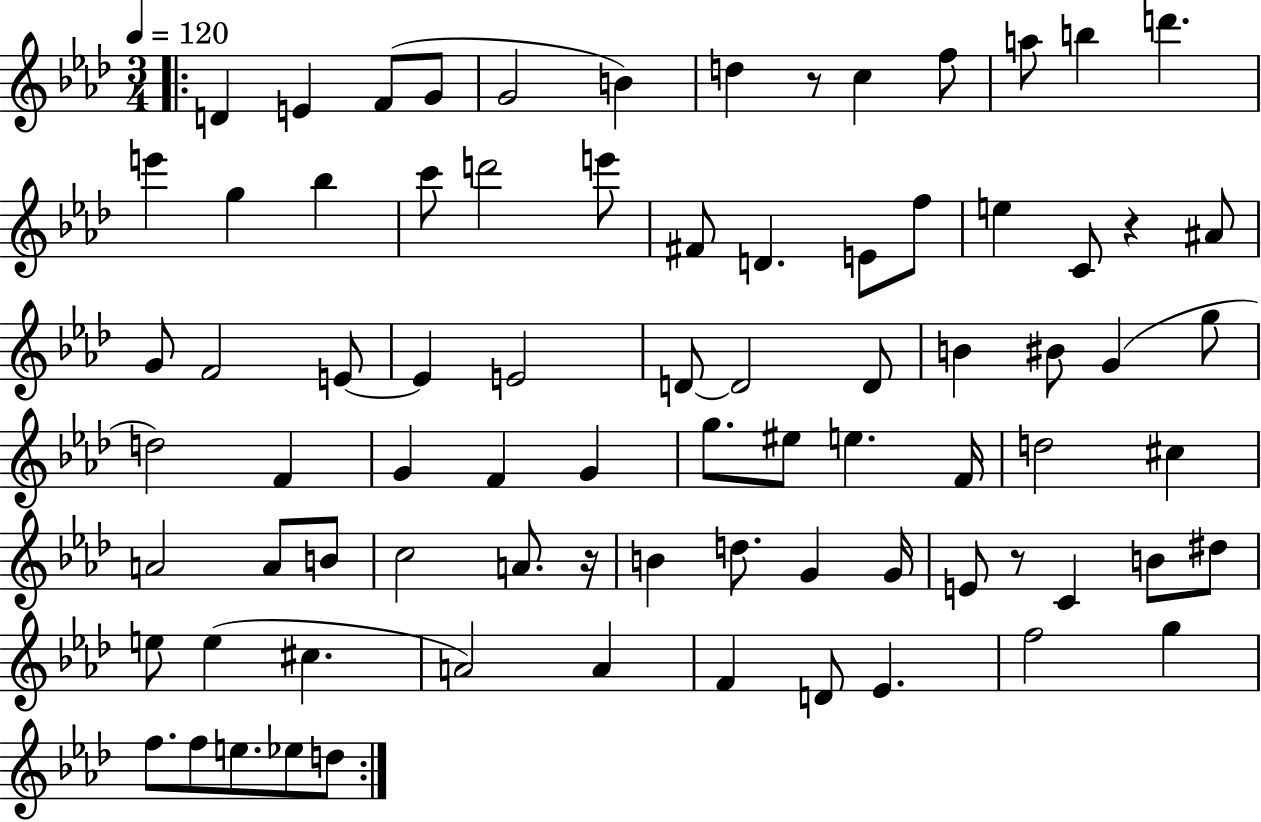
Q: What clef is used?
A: treble